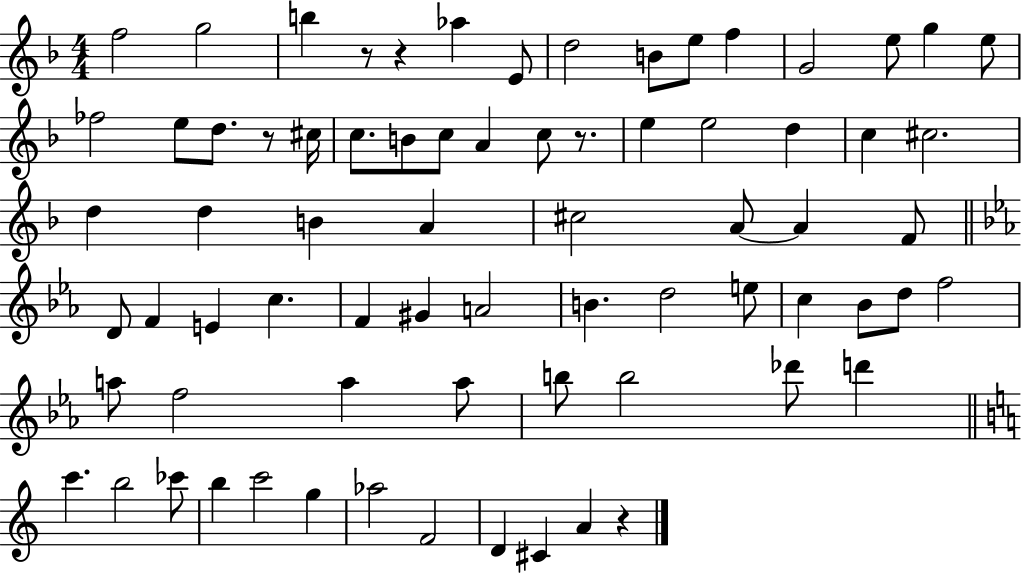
X:1
T:
M:4/4
L:1/8
K:F
f4 g4 | =b2 z z2 _a2 E | d4 =B e f2 | G4 e g2 e |
_f4 e d3/2 z ^c/2 | c3/2 =B c A2 c z3/2 | e2 e4 d2 | c2 ^c6 |
d2 d2 =B2 A2 | ^c4 A- A2 F ||
K:Eb
D F2 =E2 c3 | F2 ^G2 =A4 | =B3 d4 =e | c2 B d f4 |
=a f4 =a2 =a | =b =b4 _d' =d'2 ||
K:C
c'3 b4 _c' | b2 c'4 g2 | _a4 F4 | D2 ^C2 A2 z2 |]